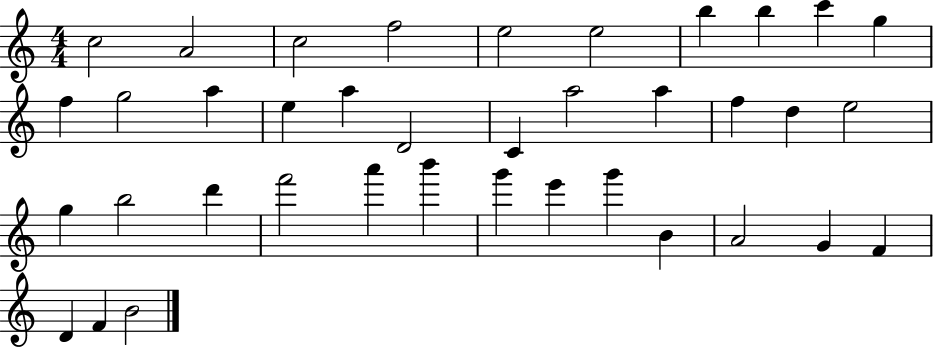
X:1
T:
M:4/4
L:1/8
K:C
c4 A4 | c4 f4 | e4 e4 | b2 b2 c'2 g2 |
f2 g4 a2 | e2 a2 D4 | C2 a4 a2 | f2 d2 e4 |
g2 b4 d'2 | f'4 a'2 b'2 | g'2 e'2 g'2 B2 | A4 G2 F2 |
D2 F2 B4 |]